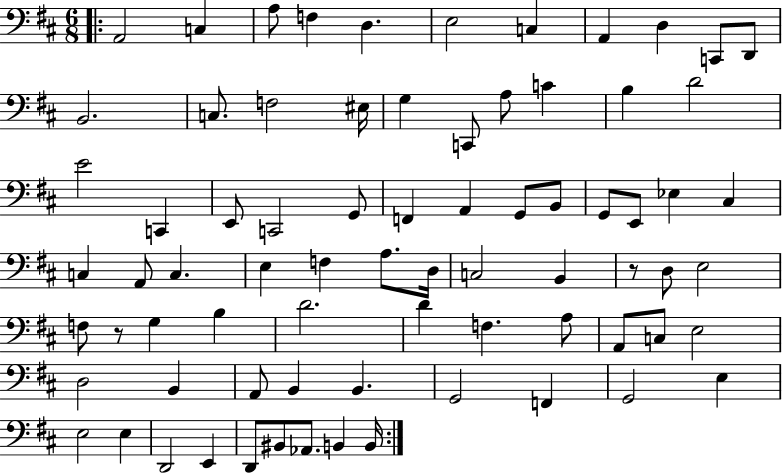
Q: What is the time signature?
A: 6/8